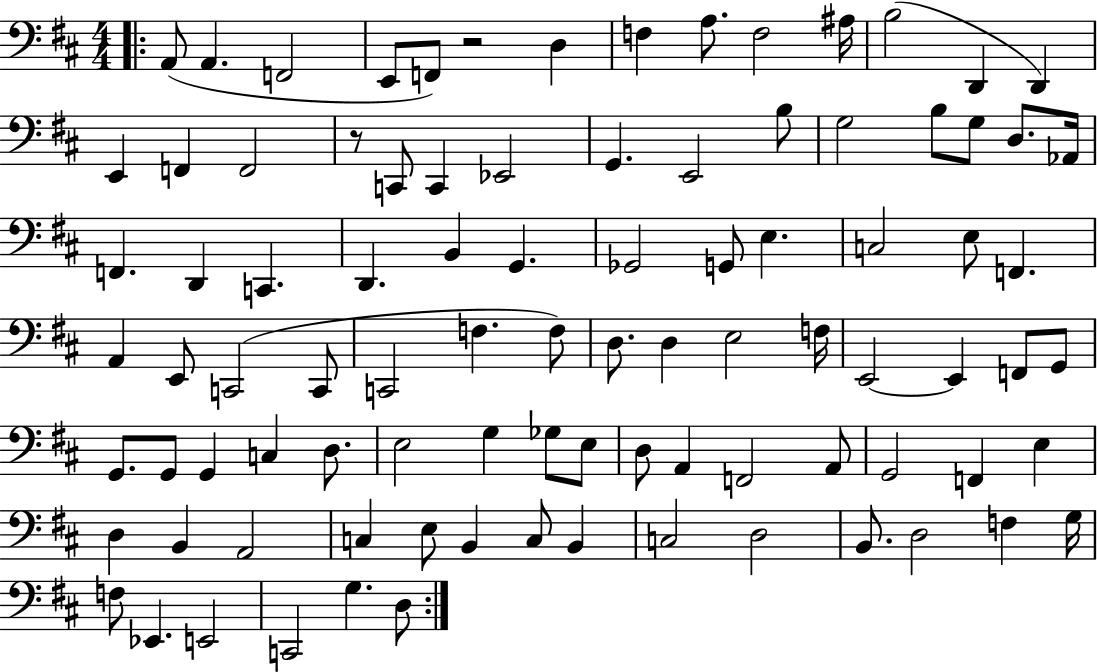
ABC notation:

X:1
T:
M:4/4
L:1/8
K:D clef=bass
|: (A,, A,,3 =F,,4 | E,, =F,,) z4 D,2 | =F,2 A,3/2 =F,4 ^A,/2 | (B,4 D,,2 D,,2) |
E,,2 =F,,2 =F,,4 | z =C,, =C,,2 _E,,4 | G,,3 E,,4 B, | G,4 B, G, D,3/2 _A,,/2 |
=F,,3 D,,2 =C,,3 | D,,3 B,,2 G,,3 | _G,,4 =G,, E,3 | =C,4 E, =F,,3 |
A,,2 E,, (=C,,4 =C,, | =C,,4 =F,3 =F,) | D,3/2 D,2 E,4 =F,/2 | E,,4- E,,2 =F,, G,, |
G,,3/2 G,, G,,2 =C,2 D,3/2 | E,4 G,2 _G, E, | D, A,,2 =F,,4 A,, | G,,4 =F,,2 E,2 |
D,2 B,,2 A,,4 | =C,2 E, B,,2 =C, B,,2 | =C,4 D,4 | B,,3/2 D,4 =F,2 G,/2 |
=F, _E,,3 =E,,4 | =C,,4 G,3 D, :|